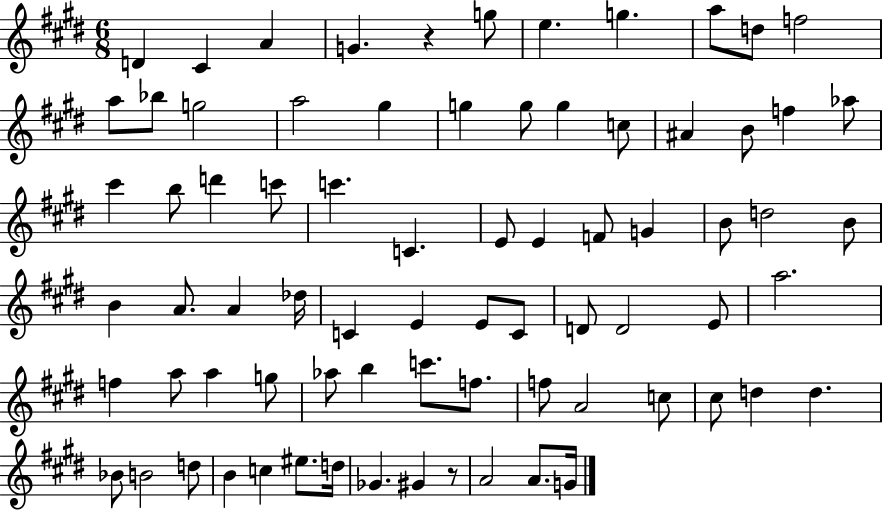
{
  \clef treble
  \numericTimeSignature
  \time 6/8
  \key e \major
  d'4 cis'4 a'4 | g'4. r4 g''8 | e''4. g''4. | a''8 d''8 f''2 | \break a''8 bes''8 g''2 | a''2 gis''4 | g''4 g''8 g''4 c''8 | ais'4 b'8 f''4 aes''8 | \break cis'''4 b''8 d'''4 c'''8 | c'''4. c'4. | e'8 e'4 f'8 g'4 | b'8 d''2 b'8 | \break b'4 a'8. a'4 des''16 | c'4 e'4 e'8 c'8 | d'8 d'2 e'8 | a''2. | \break f''4 a''8 a''4 g''8 | aes''8 b''4 c'''8. f''8. | f''8 a'2 c''8 | cis''8 d''4 d''4. | \break bes'8 b'2 d''8 | b'4 c''4 eis''8. d''16 | ges'4. gis'4 r8 | a'2 a'8. g'16 | \break \bar "|."
}